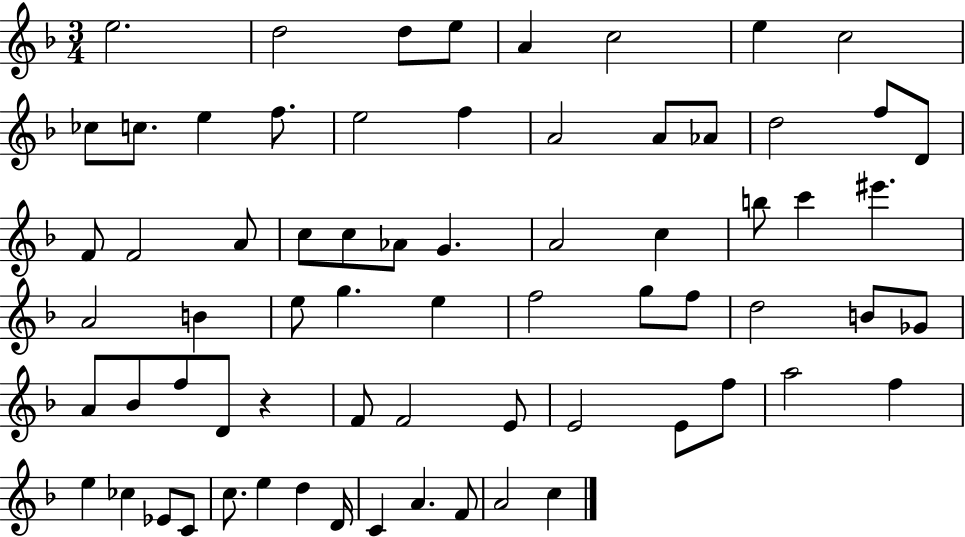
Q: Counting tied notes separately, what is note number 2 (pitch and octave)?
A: D5